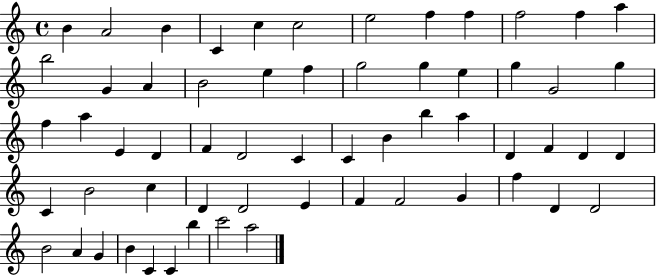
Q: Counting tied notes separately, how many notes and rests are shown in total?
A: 60